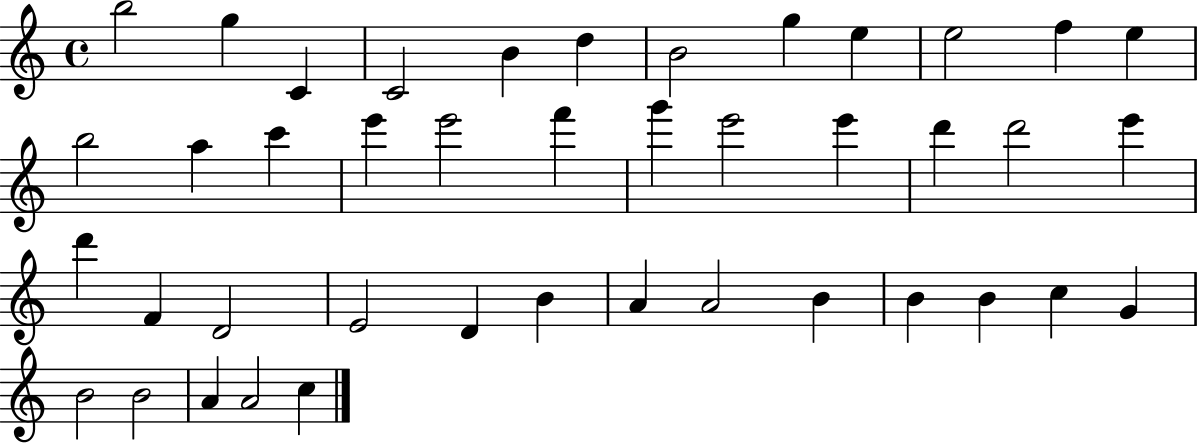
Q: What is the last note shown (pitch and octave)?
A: C5